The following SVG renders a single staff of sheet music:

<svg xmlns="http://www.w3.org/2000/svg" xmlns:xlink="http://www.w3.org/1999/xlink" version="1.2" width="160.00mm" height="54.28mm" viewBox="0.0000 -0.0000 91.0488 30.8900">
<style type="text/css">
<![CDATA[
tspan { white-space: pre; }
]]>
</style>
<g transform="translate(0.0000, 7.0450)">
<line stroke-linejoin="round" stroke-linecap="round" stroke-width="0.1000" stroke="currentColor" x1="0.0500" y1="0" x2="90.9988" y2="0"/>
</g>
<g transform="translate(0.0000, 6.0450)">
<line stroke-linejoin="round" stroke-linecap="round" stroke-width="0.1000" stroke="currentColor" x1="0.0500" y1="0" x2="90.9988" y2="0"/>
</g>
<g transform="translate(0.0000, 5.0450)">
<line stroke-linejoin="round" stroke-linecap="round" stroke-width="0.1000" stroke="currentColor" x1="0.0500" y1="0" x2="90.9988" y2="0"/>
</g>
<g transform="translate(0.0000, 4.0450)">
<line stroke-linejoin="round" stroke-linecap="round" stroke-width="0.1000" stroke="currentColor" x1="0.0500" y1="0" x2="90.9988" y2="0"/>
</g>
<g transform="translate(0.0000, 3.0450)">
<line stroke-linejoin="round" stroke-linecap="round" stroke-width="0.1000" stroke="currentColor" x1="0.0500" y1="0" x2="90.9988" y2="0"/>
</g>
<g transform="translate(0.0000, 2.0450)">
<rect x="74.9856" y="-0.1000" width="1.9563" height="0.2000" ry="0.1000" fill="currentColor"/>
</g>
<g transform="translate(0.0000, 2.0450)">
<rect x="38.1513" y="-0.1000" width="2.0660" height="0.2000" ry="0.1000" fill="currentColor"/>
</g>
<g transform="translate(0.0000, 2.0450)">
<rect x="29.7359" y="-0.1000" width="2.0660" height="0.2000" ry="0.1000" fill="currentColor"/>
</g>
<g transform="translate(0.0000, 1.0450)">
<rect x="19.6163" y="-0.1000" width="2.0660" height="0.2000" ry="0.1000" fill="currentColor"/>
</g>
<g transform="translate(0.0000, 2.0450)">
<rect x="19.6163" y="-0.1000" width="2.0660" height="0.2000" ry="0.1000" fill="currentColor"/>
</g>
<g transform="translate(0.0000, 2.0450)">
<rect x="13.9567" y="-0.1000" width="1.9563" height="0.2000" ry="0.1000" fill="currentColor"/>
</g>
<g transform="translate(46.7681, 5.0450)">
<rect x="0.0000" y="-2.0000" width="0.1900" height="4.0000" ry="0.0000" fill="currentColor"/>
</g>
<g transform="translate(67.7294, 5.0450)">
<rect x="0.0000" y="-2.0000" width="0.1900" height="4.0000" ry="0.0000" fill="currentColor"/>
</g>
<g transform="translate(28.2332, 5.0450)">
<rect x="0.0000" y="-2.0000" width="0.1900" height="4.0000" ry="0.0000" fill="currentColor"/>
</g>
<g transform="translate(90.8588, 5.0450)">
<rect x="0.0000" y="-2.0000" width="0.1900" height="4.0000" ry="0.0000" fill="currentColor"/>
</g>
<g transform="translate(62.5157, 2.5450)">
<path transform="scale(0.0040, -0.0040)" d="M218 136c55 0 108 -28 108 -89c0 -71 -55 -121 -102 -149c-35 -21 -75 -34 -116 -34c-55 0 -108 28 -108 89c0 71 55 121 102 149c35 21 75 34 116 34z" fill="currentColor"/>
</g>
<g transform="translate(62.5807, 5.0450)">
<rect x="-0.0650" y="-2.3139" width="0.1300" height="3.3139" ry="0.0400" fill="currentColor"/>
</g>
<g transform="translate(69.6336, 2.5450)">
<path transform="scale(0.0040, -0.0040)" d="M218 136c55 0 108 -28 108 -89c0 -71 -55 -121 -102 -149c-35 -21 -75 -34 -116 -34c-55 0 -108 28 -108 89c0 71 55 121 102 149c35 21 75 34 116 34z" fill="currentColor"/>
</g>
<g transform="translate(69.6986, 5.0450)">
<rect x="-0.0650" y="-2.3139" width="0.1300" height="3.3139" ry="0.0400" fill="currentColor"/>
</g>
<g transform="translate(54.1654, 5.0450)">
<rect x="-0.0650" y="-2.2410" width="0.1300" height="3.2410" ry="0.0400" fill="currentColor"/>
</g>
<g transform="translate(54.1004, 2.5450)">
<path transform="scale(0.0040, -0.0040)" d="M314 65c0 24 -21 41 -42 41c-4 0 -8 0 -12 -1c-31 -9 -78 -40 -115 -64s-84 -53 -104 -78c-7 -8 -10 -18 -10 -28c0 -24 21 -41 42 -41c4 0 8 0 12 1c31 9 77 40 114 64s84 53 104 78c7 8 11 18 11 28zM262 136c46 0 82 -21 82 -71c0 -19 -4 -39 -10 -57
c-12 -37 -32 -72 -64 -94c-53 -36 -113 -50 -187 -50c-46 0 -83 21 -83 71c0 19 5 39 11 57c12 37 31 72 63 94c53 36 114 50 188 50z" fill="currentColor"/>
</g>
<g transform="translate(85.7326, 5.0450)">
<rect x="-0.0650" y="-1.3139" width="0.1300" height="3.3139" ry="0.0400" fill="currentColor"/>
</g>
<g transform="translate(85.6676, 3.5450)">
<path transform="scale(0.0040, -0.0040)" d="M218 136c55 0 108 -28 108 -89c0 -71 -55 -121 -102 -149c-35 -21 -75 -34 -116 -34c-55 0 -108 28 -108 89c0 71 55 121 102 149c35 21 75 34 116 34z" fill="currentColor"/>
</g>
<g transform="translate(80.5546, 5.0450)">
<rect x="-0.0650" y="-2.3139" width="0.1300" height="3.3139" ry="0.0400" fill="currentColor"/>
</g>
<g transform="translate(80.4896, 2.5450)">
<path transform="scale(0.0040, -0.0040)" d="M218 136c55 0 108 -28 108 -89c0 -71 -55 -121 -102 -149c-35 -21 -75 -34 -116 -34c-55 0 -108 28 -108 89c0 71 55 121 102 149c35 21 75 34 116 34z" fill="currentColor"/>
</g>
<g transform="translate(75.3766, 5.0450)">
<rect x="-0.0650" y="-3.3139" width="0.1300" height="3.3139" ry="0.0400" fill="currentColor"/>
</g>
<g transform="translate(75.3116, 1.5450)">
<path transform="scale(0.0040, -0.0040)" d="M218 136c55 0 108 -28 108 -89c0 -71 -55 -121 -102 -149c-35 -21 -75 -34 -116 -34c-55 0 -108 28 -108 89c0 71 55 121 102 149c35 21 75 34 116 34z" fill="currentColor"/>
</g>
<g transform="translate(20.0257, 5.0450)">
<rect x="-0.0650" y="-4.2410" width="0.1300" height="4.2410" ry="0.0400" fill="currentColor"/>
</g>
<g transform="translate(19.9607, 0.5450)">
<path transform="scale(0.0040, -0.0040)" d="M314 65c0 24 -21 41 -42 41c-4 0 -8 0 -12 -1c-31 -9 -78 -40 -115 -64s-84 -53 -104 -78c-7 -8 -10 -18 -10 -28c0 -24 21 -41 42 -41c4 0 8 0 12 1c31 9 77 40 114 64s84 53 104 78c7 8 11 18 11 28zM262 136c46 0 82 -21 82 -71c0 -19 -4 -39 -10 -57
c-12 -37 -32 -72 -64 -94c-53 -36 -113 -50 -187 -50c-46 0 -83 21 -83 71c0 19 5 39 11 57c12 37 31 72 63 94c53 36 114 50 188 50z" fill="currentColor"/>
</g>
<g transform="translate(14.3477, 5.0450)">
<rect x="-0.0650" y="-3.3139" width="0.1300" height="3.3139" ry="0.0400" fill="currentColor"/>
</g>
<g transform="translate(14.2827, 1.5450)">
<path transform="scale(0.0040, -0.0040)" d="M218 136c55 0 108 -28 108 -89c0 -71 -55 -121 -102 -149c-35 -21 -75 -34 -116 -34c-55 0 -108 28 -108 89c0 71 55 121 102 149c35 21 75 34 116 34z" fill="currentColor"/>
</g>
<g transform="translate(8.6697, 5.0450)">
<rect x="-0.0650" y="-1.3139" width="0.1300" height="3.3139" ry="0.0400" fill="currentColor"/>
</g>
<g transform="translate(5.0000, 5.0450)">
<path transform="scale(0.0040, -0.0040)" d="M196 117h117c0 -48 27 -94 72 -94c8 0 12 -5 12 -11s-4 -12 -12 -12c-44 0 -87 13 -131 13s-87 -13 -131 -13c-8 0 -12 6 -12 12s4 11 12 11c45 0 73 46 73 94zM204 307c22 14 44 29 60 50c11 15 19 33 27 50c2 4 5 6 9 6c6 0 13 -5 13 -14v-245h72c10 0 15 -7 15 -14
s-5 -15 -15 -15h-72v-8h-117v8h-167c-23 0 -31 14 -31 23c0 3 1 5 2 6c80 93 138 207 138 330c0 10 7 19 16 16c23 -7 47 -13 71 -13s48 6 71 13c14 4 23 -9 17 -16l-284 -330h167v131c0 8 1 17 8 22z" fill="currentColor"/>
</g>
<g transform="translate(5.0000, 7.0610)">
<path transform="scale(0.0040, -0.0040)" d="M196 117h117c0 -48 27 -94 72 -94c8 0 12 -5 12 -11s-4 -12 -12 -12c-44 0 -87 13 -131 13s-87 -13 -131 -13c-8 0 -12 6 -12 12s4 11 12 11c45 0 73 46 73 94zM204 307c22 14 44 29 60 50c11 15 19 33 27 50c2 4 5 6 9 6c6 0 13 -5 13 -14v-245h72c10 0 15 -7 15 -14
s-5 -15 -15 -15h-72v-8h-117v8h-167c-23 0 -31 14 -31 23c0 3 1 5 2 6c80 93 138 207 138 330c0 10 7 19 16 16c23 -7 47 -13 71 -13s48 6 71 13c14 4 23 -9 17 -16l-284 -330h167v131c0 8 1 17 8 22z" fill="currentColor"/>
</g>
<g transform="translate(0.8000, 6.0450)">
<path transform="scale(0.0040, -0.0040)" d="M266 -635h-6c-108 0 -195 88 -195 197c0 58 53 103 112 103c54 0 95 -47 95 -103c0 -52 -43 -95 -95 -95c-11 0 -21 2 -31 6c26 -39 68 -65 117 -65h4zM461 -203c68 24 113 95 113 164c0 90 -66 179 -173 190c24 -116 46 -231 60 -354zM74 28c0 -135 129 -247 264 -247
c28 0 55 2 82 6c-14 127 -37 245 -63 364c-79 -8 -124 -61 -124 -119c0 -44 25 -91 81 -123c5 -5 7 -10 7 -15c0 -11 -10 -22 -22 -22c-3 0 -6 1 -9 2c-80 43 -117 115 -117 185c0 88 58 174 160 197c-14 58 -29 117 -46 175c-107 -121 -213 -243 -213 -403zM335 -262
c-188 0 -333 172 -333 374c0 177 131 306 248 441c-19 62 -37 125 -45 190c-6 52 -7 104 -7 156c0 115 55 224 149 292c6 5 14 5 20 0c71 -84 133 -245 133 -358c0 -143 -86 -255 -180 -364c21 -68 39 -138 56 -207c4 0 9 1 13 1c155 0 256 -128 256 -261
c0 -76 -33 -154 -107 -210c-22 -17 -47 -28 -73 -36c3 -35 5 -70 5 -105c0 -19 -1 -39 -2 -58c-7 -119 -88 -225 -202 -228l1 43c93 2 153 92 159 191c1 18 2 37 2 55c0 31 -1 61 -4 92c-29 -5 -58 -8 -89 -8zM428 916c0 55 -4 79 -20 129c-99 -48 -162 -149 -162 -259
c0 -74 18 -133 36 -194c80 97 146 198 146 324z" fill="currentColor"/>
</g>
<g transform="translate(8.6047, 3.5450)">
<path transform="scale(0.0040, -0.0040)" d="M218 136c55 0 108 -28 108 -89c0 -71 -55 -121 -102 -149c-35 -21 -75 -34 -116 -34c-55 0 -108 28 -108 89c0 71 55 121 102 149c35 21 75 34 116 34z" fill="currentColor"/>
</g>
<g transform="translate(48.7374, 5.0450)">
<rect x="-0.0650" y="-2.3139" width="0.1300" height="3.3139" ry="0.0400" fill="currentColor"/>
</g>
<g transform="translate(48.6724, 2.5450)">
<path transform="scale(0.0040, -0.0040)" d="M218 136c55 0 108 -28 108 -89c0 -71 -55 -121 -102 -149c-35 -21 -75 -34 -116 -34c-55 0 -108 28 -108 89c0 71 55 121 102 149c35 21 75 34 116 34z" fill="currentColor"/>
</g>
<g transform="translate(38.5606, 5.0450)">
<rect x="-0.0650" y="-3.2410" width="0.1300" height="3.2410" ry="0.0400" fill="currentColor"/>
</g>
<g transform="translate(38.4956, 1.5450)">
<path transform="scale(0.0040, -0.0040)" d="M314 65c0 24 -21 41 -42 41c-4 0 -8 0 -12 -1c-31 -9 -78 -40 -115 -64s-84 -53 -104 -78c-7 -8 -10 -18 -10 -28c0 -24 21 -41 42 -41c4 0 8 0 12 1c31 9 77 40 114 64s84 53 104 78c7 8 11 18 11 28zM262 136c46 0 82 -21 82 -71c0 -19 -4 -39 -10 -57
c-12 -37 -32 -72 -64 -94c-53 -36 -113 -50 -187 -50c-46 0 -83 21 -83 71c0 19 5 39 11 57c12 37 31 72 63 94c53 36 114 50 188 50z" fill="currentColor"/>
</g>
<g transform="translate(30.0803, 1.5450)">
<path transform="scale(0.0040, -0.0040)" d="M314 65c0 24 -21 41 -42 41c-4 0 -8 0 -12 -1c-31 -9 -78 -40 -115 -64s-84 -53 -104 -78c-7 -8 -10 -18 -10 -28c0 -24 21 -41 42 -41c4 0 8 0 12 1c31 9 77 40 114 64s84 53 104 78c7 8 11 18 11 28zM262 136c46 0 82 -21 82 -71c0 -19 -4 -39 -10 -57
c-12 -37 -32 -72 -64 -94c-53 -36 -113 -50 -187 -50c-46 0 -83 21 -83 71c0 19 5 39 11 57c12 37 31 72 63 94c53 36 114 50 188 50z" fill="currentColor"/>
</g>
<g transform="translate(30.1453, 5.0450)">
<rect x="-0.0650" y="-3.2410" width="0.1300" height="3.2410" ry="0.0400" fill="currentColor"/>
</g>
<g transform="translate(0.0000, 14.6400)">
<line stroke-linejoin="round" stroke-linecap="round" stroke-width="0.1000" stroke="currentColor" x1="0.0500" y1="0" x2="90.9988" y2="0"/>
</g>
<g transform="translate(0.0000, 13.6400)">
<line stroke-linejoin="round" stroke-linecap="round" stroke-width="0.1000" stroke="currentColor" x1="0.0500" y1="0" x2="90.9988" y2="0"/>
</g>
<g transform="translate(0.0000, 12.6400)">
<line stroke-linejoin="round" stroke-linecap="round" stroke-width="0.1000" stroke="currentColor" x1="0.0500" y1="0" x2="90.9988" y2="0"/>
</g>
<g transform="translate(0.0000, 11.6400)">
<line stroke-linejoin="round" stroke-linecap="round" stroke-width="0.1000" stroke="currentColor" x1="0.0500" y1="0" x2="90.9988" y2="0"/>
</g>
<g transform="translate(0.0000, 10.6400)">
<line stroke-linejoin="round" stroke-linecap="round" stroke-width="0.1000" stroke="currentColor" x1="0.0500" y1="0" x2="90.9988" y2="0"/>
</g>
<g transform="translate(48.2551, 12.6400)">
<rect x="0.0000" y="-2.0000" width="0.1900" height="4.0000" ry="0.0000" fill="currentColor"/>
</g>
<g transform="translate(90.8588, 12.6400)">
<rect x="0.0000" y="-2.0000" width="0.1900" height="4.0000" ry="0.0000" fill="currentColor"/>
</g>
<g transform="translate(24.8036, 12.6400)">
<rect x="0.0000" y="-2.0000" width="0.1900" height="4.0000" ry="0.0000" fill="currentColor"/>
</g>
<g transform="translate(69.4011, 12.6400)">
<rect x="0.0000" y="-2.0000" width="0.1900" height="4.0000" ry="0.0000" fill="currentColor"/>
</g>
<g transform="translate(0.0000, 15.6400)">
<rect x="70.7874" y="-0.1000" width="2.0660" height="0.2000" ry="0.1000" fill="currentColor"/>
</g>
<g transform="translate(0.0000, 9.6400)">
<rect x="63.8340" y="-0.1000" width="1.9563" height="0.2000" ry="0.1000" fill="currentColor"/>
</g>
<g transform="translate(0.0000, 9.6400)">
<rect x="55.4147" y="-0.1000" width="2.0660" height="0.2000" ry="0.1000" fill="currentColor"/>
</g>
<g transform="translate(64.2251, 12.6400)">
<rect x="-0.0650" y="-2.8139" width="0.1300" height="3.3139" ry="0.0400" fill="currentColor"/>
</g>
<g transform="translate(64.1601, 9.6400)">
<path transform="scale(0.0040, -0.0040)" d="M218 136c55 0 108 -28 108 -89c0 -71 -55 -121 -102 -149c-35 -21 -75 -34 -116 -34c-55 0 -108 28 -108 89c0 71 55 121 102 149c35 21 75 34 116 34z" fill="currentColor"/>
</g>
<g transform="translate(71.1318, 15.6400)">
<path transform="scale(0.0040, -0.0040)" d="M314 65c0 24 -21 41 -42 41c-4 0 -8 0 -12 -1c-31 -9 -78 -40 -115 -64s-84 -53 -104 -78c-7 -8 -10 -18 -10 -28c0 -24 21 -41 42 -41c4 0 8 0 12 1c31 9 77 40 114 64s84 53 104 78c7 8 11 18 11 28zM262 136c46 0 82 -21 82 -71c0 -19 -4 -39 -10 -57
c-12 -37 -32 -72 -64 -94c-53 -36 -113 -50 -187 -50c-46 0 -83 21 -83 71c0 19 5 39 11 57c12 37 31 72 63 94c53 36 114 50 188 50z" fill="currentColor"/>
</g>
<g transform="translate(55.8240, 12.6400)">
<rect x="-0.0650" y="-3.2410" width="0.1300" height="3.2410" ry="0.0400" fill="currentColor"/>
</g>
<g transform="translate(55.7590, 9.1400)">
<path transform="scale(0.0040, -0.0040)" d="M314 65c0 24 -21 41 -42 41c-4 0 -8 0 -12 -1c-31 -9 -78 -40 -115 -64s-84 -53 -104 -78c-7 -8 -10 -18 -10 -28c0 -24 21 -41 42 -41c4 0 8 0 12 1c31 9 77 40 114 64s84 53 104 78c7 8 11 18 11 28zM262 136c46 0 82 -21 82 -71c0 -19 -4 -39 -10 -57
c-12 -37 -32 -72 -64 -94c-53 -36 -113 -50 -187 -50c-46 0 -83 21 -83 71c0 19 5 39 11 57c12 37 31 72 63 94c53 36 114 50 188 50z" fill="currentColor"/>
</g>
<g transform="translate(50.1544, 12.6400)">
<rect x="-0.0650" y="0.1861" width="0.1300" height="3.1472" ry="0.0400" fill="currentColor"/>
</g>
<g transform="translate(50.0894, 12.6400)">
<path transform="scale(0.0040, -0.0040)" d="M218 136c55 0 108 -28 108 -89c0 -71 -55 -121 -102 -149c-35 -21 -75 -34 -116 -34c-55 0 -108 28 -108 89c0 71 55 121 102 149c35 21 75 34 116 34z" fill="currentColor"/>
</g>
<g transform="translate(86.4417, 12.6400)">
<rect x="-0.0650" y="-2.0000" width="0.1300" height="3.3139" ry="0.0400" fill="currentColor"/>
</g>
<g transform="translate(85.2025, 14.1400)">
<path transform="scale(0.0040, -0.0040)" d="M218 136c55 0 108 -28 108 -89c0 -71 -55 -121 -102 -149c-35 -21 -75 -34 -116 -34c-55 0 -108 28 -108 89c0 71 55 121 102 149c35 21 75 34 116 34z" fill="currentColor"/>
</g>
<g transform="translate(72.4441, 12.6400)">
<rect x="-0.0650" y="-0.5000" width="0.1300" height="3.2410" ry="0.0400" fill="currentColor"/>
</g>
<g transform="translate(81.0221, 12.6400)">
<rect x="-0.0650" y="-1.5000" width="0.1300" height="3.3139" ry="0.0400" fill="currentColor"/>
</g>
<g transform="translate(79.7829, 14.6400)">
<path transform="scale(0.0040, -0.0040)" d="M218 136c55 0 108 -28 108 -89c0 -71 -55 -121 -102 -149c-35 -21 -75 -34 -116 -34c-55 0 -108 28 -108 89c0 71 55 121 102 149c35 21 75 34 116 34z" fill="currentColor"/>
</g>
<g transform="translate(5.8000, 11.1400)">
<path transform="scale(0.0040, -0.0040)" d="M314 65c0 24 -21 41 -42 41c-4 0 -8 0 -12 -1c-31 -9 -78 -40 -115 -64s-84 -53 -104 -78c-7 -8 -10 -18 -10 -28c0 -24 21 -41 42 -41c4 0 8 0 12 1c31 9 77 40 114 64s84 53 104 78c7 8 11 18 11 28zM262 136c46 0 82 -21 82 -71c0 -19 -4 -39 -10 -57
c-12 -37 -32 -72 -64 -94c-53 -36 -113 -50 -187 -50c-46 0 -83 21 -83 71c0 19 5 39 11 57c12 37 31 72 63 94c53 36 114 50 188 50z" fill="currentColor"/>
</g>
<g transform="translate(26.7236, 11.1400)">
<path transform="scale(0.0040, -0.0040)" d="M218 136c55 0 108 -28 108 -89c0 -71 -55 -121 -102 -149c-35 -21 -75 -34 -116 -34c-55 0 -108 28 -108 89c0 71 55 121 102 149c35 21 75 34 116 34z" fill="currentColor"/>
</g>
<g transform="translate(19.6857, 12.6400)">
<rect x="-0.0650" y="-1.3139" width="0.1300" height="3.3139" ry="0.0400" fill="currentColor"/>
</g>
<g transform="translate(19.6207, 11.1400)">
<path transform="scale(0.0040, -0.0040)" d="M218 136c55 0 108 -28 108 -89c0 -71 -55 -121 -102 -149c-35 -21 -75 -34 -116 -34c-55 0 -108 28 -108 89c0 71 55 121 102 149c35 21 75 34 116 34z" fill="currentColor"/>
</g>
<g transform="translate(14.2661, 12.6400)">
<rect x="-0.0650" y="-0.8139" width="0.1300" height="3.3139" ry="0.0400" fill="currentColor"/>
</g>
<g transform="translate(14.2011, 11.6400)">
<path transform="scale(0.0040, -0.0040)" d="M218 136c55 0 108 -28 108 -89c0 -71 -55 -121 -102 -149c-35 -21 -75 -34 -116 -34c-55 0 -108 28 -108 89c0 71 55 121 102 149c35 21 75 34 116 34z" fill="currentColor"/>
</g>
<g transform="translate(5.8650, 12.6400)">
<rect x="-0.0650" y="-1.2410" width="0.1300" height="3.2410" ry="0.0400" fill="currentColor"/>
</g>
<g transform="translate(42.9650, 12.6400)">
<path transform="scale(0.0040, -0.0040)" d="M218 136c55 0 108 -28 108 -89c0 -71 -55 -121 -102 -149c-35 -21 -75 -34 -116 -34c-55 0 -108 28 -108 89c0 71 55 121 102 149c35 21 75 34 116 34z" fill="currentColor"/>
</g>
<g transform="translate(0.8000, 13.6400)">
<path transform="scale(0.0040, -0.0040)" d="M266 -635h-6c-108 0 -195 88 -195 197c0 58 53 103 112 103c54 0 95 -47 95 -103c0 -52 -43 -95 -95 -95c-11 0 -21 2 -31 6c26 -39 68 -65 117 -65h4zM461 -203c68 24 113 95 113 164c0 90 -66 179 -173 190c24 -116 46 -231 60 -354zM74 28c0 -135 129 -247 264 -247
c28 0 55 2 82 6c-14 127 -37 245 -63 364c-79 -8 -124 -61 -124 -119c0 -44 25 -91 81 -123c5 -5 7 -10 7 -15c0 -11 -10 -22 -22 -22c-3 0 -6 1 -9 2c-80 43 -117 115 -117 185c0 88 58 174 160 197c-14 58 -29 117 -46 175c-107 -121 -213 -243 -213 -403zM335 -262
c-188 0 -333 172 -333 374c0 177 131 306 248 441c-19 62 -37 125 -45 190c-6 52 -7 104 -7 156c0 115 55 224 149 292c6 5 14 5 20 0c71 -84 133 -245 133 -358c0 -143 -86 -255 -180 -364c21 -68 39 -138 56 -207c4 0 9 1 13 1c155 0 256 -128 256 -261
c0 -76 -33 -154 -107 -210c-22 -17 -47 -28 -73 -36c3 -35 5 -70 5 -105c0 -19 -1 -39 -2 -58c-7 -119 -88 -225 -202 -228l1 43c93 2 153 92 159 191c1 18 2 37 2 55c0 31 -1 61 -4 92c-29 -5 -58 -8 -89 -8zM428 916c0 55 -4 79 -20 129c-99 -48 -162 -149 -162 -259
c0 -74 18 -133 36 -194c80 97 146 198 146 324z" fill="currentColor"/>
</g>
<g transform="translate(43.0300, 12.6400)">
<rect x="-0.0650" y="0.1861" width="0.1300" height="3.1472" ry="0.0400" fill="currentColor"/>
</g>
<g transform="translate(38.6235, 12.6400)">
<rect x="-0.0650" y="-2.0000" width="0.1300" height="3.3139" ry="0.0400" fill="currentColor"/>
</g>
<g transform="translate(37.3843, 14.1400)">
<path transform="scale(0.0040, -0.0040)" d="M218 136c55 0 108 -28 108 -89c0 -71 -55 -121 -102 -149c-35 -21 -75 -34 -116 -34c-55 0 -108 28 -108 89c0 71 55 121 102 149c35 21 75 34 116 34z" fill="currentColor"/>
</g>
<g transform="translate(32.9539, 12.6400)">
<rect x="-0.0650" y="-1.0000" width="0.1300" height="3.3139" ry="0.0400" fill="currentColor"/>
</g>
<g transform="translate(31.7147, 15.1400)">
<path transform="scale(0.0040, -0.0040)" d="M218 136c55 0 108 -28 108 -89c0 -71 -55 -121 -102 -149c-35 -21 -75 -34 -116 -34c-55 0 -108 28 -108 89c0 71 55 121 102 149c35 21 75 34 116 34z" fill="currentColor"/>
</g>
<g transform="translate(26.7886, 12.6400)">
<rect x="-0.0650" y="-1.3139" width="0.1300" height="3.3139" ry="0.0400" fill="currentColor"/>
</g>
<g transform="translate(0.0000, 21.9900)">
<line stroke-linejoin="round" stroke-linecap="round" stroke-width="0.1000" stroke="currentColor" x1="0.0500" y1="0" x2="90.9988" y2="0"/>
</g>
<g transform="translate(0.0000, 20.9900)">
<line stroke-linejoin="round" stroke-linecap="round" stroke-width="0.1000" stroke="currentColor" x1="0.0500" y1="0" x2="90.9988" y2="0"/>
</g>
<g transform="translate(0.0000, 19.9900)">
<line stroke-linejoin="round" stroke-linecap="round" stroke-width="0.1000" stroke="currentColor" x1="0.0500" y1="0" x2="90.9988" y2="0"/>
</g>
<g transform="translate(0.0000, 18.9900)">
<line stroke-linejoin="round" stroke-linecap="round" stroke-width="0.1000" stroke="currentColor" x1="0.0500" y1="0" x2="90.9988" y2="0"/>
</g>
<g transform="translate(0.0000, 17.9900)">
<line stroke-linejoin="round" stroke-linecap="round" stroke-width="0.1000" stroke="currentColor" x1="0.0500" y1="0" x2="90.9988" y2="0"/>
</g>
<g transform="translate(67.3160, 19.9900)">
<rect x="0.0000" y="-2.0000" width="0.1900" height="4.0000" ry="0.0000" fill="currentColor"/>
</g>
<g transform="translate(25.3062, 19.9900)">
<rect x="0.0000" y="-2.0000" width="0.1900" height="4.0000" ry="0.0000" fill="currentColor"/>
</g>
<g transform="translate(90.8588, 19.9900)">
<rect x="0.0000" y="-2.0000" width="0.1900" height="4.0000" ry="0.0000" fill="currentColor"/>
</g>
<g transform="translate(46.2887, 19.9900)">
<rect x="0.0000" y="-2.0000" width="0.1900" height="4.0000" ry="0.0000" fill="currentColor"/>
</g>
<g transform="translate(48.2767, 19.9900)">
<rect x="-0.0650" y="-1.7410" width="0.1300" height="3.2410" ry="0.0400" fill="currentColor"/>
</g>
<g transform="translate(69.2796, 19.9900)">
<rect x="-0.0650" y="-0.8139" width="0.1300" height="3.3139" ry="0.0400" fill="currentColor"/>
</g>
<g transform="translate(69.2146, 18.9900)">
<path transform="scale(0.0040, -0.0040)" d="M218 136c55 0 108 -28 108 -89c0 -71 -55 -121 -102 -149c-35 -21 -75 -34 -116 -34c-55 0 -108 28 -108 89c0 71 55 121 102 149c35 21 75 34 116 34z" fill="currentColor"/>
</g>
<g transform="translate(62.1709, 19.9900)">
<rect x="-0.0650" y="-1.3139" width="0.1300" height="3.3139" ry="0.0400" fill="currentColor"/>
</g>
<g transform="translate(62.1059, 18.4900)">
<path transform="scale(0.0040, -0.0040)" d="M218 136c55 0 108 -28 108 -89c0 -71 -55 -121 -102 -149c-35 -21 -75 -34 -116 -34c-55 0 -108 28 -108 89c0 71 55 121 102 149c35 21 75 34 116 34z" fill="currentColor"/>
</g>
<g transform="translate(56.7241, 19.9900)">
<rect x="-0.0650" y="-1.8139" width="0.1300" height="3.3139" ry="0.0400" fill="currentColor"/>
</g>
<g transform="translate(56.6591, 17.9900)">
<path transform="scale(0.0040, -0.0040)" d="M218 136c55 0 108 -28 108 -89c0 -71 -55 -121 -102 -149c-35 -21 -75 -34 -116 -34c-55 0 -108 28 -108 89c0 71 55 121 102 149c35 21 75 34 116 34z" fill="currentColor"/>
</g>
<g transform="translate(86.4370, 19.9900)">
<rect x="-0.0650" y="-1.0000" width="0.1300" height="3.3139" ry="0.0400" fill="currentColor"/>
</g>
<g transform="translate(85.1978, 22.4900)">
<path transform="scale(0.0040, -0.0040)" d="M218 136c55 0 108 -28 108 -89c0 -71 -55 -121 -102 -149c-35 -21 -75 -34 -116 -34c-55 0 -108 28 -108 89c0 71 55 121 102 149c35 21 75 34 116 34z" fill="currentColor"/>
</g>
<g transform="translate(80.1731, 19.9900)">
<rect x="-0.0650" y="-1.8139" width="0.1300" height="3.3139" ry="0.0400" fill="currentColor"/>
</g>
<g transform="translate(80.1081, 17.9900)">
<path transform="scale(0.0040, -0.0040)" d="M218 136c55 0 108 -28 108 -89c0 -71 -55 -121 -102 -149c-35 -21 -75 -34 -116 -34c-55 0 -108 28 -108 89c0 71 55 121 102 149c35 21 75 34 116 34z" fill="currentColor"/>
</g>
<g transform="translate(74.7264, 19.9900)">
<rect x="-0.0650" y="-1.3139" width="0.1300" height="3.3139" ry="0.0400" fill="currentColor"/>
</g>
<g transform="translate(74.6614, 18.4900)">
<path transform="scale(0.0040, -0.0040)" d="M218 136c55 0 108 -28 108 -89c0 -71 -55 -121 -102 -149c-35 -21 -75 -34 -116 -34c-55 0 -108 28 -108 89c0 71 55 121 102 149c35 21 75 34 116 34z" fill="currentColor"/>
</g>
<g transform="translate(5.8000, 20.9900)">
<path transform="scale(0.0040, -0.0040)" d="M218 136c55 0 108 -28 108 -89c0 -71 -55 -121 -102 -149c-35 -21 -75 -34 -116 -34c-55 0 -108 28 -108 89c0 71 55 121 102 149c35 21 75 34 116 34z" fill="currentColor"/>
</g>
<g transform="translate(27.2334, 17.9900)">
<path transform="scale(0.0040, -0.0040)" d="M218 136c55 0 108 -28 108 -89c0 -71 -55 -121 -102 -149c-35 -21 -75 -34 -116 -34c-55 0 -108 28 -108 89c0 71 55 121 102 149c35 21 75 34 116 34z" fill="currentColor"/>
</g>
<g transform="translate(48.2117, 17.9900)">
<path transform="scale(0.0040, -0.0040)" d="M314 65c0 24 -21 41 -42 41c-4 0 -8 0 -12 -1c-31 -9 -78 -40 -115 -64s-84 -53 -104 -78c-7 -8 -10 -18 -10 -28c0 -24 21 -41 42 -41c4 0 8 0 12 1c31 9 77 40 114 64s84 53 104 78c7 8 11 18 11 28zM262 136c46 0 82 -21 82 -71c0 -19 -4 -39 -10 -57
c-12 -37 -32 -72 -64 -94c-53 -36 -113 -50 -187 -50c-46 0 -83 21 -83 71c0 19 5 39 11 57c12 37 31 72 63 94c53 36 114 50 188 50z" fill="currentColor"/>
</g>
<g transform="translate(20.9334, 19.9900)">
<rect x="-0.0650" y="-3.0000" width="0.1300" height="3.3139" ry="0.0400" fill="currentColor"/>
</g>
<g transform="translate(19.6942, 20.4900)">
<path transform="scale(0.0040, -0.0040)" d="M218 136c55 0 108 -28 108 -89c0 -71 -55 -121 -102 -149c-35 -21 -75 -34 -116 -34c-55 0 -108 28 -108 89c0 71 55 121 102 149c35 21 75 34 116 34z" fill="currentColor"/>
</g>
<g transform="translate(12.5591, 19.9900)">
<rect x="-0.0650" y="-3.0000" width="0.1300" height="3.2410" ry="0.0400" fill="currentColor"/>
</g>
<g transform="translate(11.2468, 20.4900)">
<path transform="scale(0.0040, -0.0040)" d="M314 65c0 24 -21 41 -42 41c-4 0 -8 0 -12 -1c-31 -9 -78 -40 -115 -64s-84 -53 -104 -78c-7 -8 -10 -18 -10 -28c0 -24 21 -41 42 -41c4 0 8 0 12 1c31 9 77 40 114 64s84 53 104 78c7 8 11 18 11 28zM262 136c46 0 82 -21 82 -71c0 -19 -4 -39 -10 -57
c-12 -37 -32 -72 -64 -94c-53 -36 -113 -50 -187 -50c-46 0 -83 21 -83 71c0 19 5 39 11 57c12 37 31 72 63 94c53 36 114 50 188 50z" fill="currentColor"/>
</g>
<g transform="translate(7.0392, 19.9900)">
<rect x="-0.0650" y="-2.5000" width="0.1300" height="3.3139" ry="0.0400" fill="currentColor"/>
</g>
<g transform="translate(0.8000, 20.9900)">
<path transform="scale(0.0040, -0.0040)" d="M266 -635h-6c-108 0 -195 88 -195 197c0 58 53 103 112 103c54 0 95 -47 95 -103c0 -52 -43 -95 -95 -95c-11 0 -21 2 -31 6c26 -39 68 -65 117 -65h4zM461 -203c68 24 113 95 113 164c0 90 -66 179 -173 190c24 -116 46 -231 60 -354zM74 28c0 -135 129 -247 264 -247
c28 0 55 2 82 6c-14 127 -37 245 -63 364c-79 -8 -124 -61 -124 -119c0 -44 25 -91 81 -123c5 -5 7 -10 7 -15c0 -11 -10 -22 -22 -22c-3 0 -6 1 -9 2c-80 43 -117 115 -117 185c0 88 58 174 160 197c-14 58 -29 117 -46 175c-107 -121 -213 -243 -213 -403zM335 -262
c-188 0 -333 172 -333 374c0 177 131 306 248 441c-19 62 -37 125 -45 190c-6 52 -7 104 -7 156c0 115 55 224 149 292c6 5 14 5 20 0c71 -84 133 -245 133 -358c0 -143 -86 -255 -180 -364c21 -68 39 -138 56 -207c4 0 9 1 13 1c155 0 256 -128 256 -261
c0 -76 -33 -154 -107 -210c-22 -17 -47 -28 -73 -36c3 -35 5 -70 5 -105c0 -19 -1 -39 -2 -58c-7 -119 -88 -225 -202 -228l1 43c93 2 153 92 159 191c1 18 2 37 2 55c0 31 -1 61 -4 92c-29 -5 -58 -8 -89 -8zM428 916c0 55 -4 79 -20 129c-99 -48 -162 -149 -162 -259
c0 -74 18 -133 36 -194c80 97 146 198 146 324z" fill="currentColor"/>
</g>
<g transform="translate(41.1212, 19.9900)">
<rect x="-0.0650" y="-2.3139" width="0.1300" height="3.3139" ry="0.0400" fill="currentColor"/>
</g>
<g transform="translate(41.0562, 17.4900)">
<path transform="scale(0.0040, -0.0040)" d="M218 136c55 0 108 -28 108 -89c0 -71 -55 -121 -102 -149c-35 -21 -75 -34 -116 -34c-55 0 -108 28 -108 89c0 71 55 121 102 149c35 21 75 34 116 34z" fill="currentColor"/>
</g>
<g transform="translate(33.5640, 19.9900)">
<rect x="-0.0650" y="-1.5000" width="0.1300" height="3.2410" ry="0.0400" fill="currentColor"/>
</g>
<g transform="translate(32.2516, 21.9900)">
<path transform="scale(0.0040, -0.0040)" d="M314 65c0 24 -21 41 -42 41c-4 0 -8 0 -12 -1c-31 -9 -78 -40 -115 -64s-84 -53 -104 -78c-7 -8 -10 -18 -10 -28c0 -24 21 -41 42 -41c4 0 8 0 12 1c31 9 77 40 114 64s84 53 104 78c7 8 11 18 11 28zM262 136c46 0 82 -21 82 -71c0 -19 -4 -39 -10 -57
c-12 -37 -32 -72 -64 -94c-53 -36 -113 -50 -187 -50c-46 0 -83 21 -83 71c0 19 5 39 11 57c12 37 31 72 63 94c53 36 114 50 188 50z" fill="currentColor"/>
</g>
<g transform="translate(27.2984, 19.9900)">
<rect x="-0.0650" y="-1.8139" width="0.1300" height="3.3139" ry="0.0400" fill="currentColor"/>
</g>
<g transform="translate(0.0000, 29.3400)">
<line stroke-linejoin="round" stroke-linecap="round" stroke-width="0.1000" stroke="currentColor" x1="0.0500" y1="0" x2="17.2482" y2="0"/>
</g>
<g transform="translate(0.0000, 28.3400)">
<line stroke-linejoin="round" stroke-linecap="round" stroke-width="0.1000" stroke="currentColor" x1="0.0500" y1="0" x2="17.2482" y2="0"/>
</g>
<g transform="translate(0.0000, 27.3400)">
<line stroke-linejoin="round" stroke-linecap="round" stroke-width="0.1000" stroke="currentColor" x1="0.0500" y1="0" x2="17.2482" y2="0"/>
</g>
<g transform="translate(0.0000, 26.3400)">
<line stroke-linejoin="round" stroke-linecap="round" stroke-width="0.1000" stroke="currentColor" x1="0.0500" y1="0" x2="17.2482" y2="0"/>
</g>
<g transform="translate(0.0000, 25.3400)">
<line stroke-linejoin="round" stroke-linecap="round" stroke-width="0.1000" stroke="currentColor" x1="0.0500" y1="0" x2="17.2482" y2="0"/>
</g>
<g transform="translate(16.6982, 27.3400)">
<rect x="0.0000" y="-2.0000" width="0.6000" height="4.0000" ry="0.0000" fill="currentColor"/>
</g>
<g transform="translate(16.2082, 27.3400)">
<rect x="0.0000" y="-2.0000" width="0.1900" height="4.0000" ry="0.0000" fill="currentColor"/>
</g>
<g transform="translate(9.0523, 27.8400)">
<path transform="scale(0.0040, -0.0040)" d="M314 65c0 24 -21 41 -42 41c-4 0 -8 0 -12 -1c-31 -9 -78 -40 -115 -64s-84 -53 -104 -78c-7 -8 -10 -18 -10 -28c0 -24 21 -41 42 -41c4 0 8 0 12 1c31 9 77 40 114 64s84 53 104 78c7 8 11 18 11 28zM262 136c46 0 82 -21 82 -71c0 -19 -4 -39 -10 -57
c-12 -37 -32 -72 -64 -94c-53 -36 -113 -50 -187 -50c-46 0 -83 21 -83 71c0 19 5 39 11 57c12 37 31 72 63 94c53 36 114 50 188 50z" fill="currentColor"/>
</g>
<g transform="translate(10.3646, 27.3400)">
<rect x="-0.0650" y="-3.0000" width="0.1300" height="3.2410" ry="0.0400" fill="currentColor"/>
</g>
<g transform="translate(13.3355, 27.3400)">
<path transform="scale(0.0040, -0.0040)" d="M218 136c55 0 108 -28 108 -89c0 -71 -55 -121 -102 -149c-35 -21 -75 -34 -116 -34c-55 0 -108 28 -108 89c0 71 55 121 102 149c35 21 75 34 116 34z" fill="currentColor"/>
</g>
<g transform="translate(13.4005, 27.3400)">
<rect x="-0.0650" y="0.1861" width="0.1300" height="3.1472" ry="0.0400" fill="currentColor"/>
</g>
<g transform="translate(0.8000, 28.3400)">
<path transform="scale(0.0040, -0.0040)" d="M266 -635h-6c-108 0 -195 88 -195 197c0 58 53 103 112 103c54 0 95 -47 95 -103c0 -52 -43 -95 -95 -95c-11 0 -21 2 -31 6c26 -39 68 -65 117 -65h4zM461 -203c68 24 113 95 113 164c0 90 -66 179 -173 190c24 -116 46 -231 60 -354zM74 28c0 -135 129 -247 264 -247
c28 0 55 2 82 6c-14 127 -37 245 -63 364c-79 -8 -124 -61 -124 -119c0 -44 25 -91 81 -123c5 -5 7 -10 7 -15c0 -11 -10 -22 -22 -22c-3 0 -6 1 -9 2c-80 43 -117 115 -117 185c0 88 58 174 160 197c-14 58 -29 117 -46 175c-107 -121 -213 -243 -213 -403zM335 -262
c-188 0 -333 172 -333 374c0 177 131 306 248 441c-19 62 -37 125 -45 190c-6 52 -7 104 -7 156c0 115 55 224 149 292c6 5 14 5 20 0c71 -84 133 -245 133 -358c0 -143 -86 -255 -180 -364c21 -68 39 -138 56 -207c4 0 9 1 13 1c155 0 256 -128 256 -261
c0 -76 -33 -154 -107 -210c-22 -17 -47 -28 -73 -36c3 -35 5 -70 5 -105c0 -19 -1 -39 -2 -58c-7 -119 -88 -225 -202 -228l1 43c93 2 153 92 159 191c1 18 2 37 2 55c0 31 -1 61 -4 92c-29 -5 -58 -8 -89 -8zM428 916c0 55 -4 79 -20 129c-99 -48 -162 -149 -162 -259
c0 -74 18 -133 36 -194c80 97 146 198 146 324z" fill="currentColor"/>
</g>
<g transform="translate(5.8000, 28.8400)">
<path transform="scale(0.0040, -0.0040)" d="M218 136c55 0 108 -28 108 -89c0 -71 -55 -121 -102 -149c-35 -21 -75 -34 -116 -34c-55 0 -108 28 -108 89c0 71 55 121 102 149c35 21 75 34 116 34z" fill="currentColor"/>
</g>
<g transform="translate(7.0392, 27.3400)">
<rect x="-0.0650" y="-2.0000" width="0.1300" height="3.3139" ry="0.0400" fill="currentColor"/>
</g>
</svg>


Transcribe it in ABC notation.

X:1
T:
M:4/4
L:1/8
K:C
e2 b2 d'4 | b4 b4 | g2 g4 g2 | g2 b2 g2 e2 |
e4 d2 e2 | e2 D2 F2 B2 | B2 b4 a2 | C4 E2 F2 |
G2 A4 A2 | f2 E4 g2 | f4 f2 e2 | d2 e2 f2 D2 |
F2 A4 B2 |]